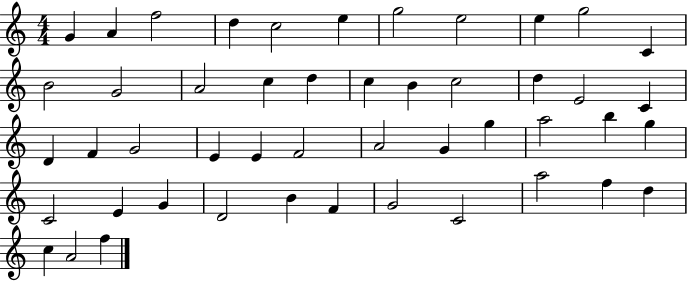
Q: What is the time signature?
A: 4/4